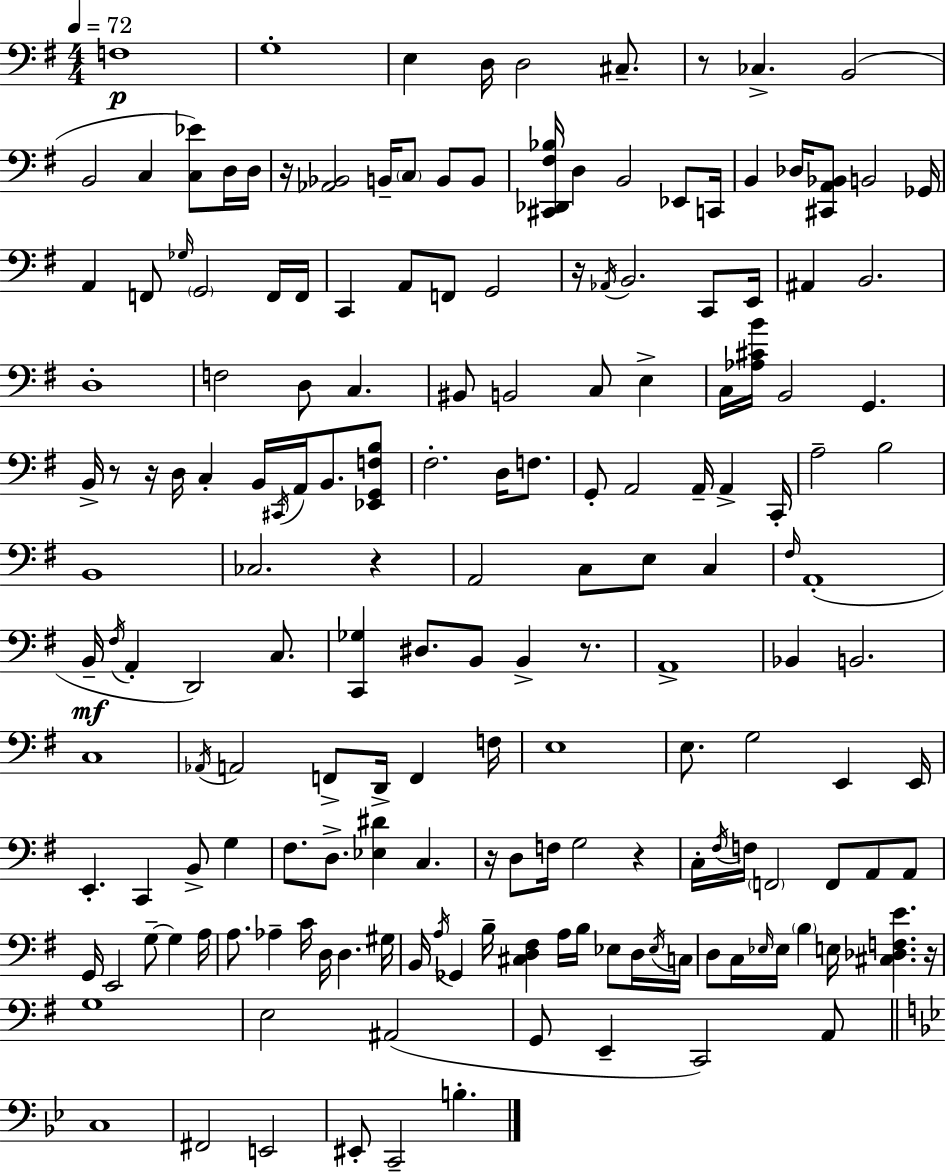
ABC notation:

X:1
T:
M:4/4
L:1/8
Q:1/4=72
K:G clef=bass
!p!=F,8 | .G,8 | E,2 D,/2 D,4 !tenuto!^C,3/2 | z !accent!_C,3 (B,,4 |
B,,4 C,2 [C,_E]) D,/2 D,/2 | z/2 [_A,,_B,,]4 !tenuto!=B,,/2 C, =B,, =B,, | [^C,,_D,,F,_B,]/2 =D,2 =B,,4 _E,, =C,,/2 | B,,2 _D,/2 [^C,,A,,_B,,] =B,,4 _G,,/2 |
A,,2 =F,, {_G,/2} =G,,4 =F,,/2 =F,,/2 | C,,2 A,, =F,, G,,4 | z/2 {/_A,,/2} B,,6 C,, E,,/2 | ^A,,2 B,,6 |
.D,8 | =F,4 D, C,3 | ^B,, =B,,4 C, !accent!E,2 | C,/2 [_A,^CB]/2 B,,4 G,,3 |
!accent!B,,/2 z z/2 D,/2 .C,2 B,,/2 {/^C,,/2} A,,/2 B,,3/2 [_E,,G,,=F,B,] | .F,6 D,/2 =F,3/2 | .G,, A,,4 !tenuto!A,,/2 !accent!A,,2 .C,,/2 | !tenuto!A,4 B,4 |
B,,8 | _C,6 z2 | A,,4 C, E, C,2 | {F,/2} (.A,,8 |
!mf!!tenuto!B,,/2 {/F,/2} .A,,2 D,,4) C,3/2 | [C,,_G,]2 ^D,3/2 B,, !accent!B,,2 z3/2 | !accent!A,,8 | _B,,2 =B,,6 |
C,8 | {/_A,,/2} =A,,4 !accent!=F,, !accent!D,,/2 =F,,2 =F,/2 | E,8 | E,3/2 G,4 E,,2 E,,/2 |
.E,,3 C,,2 !accent!B,, G,2 | F,3/2 !accent!D,3/2 [_E,^D]2 C,3 | z/2 D, =F,/2 G,4 z2 | .C,/2 {/F,/2} =F,/2 =F,,4 =F,, A,, A,, |
G,,/2 E,,4 !tenuto!G,- G,2 A,/2 | A,3/2 !tenuto!_A,2 C/2 D,/2 D,3 ^G,/2 | B,,/2 {/A,/2} _G,,2 !tenuto!B,/2 [^C,D,F,]2 A,/2 B,/2 _E, D,/2 {/_E,/2} =C,/2 | D, C,/2 {_E,/2} _E,/2 B,2 =E,/2 [^C,_D,=F,=E]3 z/2 |
G,8 | E,4 (^A,,4 | G,, !tenuto!E,,2 C,,4) A,, ||
K:Bb clef=bass
C,8 | ^F,,4 =E,,4 | .^E,, !tenuto!C,,4 .=B,3 |]